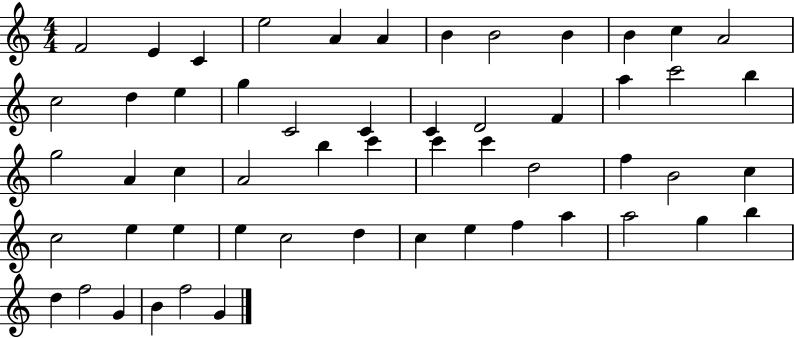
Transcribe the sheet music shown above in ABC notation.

X:1
T:
M:4/4
L:1/8
K:C
F4 E2 C2 | e4 A2 A2 | B2 B4 B2 | B2 c2 A4 |
c4 d2 e2 | g2 C4 C2 | C2 D4 F2 | a2 c'4 b2 |
g4 A2 c2 | A4 b2 c'2 | c'2 c'2 d4 | f2 B4 c2 |
c4 e2 e2 | e2 c4 d2 | c2 e2 f2 a2 | a4 g2 b2 |
d2 f4 G2 | B2 f4 G2 |]